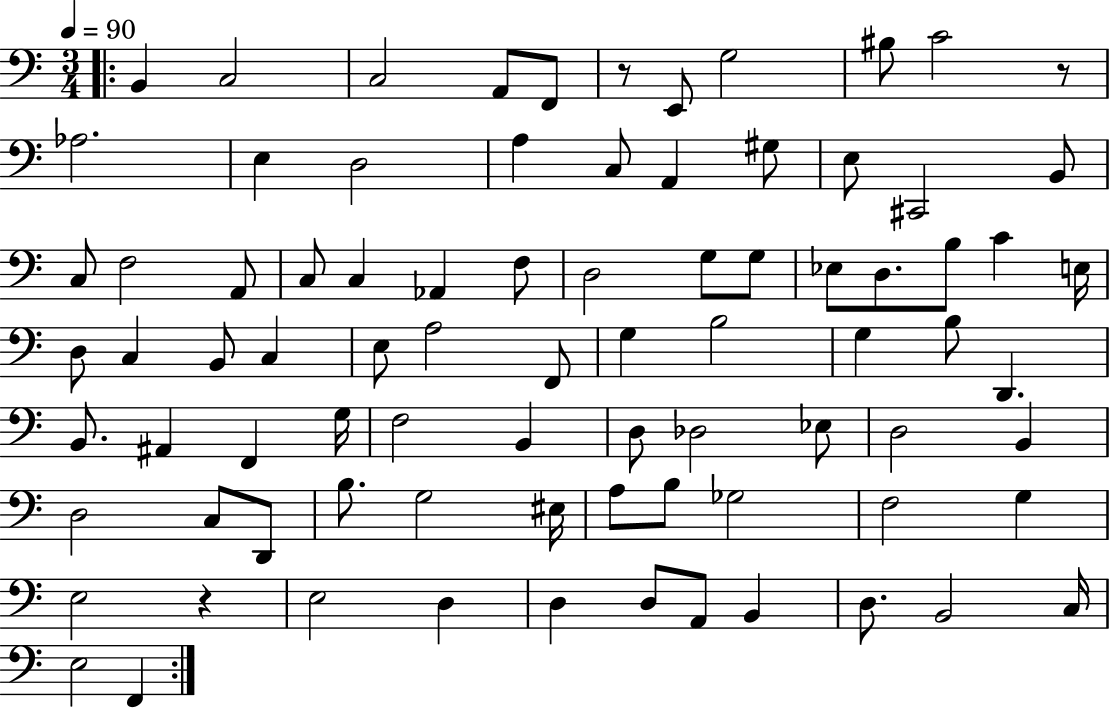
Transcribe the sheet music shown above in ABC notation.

X:1
T:
M:3/4
L:1/8
Q:1/4=90
K:C clef=bass
|: B,,2 C,4 | C,4 A,, F,, | z E,, G,4 | ^B, C4 z |
_A,6 | E,2 D,4 | A,2 C, A,,2 ^G, | E, ^C,,4 B,, |
C, F,4 A,, | C, C,2 _A,,2 F, | D,4 G, G, | _E, D,3/2 B, C2 =E,/2 |
D, C,2 B,, C,2 | E, A,4 F,, | G,2 B,4 | G,2 B, D,,3 |
B,,3/2 ^A,,2 F,,2 G,/2 | F,4 B,,2 | D, _D,4 _E, | D,4 B,,2 |
D,4 C, D,, | B,3/2 G,4 ^E,/2 | A, B, _G,4 | F,4 G,2 |
E,4 z2 | E,4 D,2 | D,2 D, A,, B,,2 | D,3/2 B,,4 C,/2 |
E,4 F,,2 :|